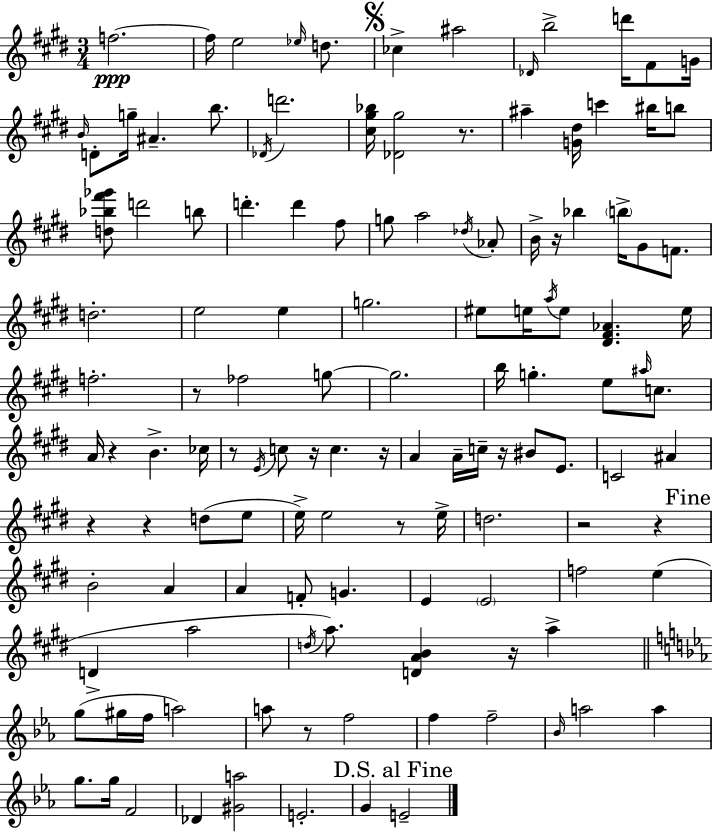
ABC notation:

X:1
T:
M:3/4
L:1/8
K:E
!ppp!=f6- | =f/2 e4 {_e/2} =d3/2 !segno!| !accent!_c2 ^a4 | {_D/2} !accent!b4 =d'/2 F =G/2 |
{B/2} .=D !tenuto!=g/2 !tenuto!^A3 b3/2 | {/_D/2} =d'6 | [cg_b]/2 [_Dg]4 z3/2 | !tenuto!^a2 [=Gd]/2 =c'2 ^b/2 =b |
[=d_bf'_g'] =d'4 =b | .=d'3 =d'2 f | =g a4 {/_d/2} ._A | !accent!B/2 z/2 _b2 !accent!=b/2 G =F3/2 |
.=d6 | e4 e2 | =g6 | ^e =e/2 {/a/2} =e [DF_A]3 =e/2 |
.=f6 | z _f4 =g- | =g6 | b/2 .=g3 e {^a/2} =c3/2 |
A/2 z2 !accent!B3 _c/2 | z {/E/2} =c z/2 =c3 z/2 | A2 !tenuto!A/2 !tenuto!=c/2 z/2 ^B E3/2 | =C4 ^A2 |
z2 z2 (=d e | !accent!e/2) e4 z !accent!e/2 | =d6 | z4 z2 "^Fine"|
.B4 A2 | A2 .=F =G3 | E2 E4 | =f4 (e2 |
!accent!=D2 a4 | {/=d/2} a3/2) [=DAB]2 z/2 !accent!a2 ||
K:Eb
(g ^g/2 f/2 =a4) | =a z f4 | f2 !tenuto!f4 | {B/2} =a4 =a2 |
g3/2 g/2 F4 | _D2 [^G=a]4 | .=E6 | G2 !tenuto!=E4 "^D.S. al Fine"|]